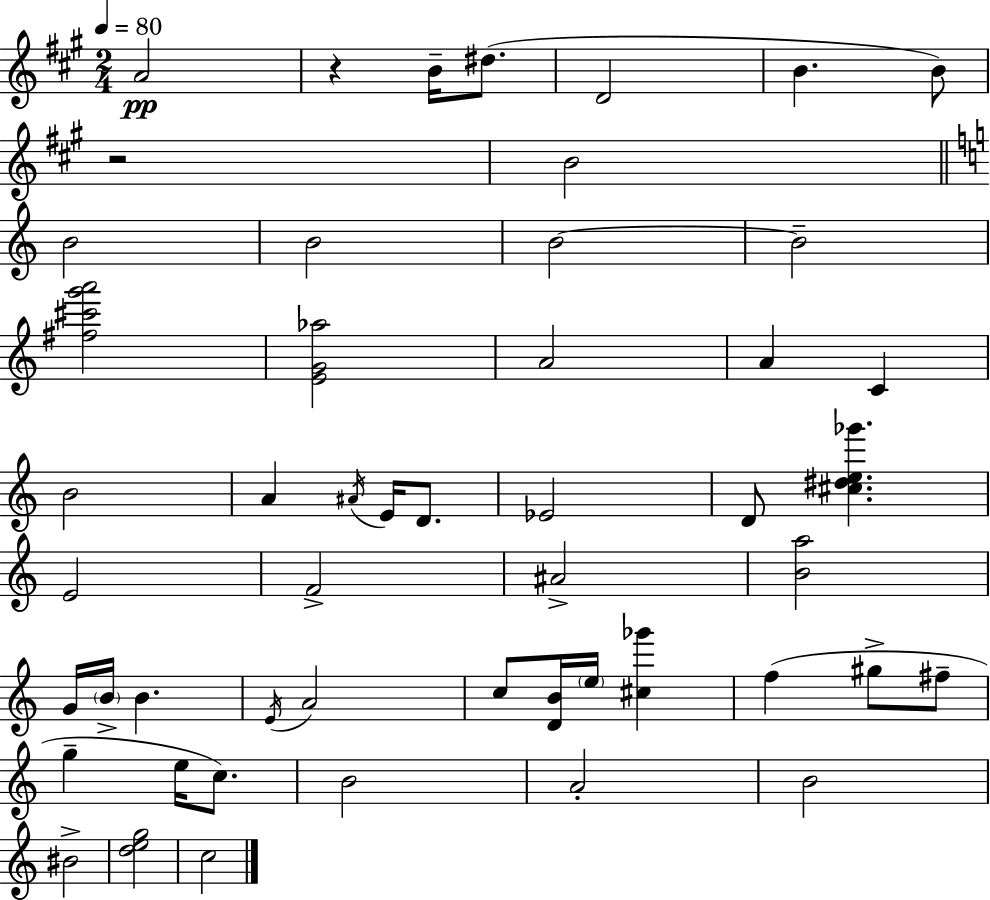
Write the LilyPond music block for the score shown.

{
  \clef treble
  \numericTimeSignature
  \time 2/4
  \key a \major
  \tempo 4 = 80
  a'2\pp | r4 b'16-- dis''8.( | d'2 | b'4. b'8) | \break r2 | b'2 | \bar "||" \break \key c \major b'2 | b'2 | b'2~ | b'2-- | \break <fis'' cis''' g''' a'''>2 | <e' g' aes''>2 | a'2 | a'4 c'4 | \break b'2 | a'4 \acciaccatura { ais'16 } e'16 d'8. | ees'2 | d'8 <cis'' dis'' e'' ges'''>4. | \break e'2 | f'2-> | ais'2-> | <b' a''>2 | \break g'16 \parenthesize b'16-> b'4. | \acciaccatura { e'16 } a'2 | c''8 <d' b'>16 \parenthesize e''16 <cis'' ges'''>4 | f''4( gis''8-> fis''8-- | \break g''4-- e''16 c''8.) | b'2 | a'2-. | b'2 | \break bis'2-> | <d'' e'' g''>2 | c''2 | \bar "|."
}